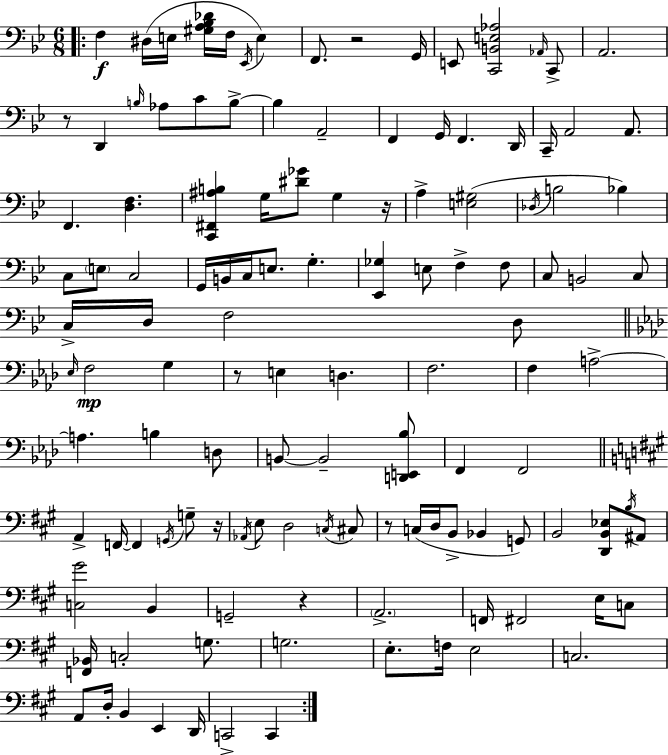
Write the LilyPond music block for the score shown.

{
  \clef bass
  \numericTimeSignature
  \time 6/8
  \key bes \major
  \repeat volta 2 { \bar ".|:" f4\f dis16( e16 <gis a bes des'>16 f16 \acciaccatura { ees,16 } e4) | f,8. r2 g,16 | e,8 <c, b, e aes>2 \grace { aes,16 } c,8-> | a,2. | \break r8 d,4 \grace { b16 } aes8 c'8 b8->~ | b4 a,2-- | f,4 g,16 f,4. d,16 | c,16-- a,2 a,8. | \break f,4. <d f>4. | <c, fis, ais b>4 g16 <dis' ges'>8 g4 r16 | a4-> <e gis>2( | \acciaccatura { des16 } b2 bes4) | \break c8 \parenthesize e8 c2 | g,16 b,16 c16 e8. g4.-. | <ees, ges>4 e8 f4-> f8 | c8 b,2 c8 | \break c16-> d16 f2 d8 | \bar "||" \break \key f \minor \grace { ees16 }\mp f2 g4 | r8 e4 d4. | f2. | f4 a2->~ | \break a4. b4 d8 | b,8~ b,2-- <d, e, bes>8 | f,4 f,2 | \bar "||" \break \key a \major a,4-> f,16~ f,4 \acciaccatura { g,16 } g8-- r16 | \acciaccatura { aes,16 } e8 d2 \acciaccatura { c16 } cis8 | r8 c16( d16 b,8-> bes,4 g,8) | b,2 <d, b, ees>8 \acciaccatura { b16 } ais,8 | \break <c gis'>2 b,4 | g,2-- r4 | \parenthesize a,2.-> | f,16 fis,2 e16 c8 | \break <f, bes,>16 c2-. g8. | g2. | e8.-. f16 e2 | c2. | \break a,8 d16-. b,4 e,4 d,16 | c,2-> c,4 | }
}